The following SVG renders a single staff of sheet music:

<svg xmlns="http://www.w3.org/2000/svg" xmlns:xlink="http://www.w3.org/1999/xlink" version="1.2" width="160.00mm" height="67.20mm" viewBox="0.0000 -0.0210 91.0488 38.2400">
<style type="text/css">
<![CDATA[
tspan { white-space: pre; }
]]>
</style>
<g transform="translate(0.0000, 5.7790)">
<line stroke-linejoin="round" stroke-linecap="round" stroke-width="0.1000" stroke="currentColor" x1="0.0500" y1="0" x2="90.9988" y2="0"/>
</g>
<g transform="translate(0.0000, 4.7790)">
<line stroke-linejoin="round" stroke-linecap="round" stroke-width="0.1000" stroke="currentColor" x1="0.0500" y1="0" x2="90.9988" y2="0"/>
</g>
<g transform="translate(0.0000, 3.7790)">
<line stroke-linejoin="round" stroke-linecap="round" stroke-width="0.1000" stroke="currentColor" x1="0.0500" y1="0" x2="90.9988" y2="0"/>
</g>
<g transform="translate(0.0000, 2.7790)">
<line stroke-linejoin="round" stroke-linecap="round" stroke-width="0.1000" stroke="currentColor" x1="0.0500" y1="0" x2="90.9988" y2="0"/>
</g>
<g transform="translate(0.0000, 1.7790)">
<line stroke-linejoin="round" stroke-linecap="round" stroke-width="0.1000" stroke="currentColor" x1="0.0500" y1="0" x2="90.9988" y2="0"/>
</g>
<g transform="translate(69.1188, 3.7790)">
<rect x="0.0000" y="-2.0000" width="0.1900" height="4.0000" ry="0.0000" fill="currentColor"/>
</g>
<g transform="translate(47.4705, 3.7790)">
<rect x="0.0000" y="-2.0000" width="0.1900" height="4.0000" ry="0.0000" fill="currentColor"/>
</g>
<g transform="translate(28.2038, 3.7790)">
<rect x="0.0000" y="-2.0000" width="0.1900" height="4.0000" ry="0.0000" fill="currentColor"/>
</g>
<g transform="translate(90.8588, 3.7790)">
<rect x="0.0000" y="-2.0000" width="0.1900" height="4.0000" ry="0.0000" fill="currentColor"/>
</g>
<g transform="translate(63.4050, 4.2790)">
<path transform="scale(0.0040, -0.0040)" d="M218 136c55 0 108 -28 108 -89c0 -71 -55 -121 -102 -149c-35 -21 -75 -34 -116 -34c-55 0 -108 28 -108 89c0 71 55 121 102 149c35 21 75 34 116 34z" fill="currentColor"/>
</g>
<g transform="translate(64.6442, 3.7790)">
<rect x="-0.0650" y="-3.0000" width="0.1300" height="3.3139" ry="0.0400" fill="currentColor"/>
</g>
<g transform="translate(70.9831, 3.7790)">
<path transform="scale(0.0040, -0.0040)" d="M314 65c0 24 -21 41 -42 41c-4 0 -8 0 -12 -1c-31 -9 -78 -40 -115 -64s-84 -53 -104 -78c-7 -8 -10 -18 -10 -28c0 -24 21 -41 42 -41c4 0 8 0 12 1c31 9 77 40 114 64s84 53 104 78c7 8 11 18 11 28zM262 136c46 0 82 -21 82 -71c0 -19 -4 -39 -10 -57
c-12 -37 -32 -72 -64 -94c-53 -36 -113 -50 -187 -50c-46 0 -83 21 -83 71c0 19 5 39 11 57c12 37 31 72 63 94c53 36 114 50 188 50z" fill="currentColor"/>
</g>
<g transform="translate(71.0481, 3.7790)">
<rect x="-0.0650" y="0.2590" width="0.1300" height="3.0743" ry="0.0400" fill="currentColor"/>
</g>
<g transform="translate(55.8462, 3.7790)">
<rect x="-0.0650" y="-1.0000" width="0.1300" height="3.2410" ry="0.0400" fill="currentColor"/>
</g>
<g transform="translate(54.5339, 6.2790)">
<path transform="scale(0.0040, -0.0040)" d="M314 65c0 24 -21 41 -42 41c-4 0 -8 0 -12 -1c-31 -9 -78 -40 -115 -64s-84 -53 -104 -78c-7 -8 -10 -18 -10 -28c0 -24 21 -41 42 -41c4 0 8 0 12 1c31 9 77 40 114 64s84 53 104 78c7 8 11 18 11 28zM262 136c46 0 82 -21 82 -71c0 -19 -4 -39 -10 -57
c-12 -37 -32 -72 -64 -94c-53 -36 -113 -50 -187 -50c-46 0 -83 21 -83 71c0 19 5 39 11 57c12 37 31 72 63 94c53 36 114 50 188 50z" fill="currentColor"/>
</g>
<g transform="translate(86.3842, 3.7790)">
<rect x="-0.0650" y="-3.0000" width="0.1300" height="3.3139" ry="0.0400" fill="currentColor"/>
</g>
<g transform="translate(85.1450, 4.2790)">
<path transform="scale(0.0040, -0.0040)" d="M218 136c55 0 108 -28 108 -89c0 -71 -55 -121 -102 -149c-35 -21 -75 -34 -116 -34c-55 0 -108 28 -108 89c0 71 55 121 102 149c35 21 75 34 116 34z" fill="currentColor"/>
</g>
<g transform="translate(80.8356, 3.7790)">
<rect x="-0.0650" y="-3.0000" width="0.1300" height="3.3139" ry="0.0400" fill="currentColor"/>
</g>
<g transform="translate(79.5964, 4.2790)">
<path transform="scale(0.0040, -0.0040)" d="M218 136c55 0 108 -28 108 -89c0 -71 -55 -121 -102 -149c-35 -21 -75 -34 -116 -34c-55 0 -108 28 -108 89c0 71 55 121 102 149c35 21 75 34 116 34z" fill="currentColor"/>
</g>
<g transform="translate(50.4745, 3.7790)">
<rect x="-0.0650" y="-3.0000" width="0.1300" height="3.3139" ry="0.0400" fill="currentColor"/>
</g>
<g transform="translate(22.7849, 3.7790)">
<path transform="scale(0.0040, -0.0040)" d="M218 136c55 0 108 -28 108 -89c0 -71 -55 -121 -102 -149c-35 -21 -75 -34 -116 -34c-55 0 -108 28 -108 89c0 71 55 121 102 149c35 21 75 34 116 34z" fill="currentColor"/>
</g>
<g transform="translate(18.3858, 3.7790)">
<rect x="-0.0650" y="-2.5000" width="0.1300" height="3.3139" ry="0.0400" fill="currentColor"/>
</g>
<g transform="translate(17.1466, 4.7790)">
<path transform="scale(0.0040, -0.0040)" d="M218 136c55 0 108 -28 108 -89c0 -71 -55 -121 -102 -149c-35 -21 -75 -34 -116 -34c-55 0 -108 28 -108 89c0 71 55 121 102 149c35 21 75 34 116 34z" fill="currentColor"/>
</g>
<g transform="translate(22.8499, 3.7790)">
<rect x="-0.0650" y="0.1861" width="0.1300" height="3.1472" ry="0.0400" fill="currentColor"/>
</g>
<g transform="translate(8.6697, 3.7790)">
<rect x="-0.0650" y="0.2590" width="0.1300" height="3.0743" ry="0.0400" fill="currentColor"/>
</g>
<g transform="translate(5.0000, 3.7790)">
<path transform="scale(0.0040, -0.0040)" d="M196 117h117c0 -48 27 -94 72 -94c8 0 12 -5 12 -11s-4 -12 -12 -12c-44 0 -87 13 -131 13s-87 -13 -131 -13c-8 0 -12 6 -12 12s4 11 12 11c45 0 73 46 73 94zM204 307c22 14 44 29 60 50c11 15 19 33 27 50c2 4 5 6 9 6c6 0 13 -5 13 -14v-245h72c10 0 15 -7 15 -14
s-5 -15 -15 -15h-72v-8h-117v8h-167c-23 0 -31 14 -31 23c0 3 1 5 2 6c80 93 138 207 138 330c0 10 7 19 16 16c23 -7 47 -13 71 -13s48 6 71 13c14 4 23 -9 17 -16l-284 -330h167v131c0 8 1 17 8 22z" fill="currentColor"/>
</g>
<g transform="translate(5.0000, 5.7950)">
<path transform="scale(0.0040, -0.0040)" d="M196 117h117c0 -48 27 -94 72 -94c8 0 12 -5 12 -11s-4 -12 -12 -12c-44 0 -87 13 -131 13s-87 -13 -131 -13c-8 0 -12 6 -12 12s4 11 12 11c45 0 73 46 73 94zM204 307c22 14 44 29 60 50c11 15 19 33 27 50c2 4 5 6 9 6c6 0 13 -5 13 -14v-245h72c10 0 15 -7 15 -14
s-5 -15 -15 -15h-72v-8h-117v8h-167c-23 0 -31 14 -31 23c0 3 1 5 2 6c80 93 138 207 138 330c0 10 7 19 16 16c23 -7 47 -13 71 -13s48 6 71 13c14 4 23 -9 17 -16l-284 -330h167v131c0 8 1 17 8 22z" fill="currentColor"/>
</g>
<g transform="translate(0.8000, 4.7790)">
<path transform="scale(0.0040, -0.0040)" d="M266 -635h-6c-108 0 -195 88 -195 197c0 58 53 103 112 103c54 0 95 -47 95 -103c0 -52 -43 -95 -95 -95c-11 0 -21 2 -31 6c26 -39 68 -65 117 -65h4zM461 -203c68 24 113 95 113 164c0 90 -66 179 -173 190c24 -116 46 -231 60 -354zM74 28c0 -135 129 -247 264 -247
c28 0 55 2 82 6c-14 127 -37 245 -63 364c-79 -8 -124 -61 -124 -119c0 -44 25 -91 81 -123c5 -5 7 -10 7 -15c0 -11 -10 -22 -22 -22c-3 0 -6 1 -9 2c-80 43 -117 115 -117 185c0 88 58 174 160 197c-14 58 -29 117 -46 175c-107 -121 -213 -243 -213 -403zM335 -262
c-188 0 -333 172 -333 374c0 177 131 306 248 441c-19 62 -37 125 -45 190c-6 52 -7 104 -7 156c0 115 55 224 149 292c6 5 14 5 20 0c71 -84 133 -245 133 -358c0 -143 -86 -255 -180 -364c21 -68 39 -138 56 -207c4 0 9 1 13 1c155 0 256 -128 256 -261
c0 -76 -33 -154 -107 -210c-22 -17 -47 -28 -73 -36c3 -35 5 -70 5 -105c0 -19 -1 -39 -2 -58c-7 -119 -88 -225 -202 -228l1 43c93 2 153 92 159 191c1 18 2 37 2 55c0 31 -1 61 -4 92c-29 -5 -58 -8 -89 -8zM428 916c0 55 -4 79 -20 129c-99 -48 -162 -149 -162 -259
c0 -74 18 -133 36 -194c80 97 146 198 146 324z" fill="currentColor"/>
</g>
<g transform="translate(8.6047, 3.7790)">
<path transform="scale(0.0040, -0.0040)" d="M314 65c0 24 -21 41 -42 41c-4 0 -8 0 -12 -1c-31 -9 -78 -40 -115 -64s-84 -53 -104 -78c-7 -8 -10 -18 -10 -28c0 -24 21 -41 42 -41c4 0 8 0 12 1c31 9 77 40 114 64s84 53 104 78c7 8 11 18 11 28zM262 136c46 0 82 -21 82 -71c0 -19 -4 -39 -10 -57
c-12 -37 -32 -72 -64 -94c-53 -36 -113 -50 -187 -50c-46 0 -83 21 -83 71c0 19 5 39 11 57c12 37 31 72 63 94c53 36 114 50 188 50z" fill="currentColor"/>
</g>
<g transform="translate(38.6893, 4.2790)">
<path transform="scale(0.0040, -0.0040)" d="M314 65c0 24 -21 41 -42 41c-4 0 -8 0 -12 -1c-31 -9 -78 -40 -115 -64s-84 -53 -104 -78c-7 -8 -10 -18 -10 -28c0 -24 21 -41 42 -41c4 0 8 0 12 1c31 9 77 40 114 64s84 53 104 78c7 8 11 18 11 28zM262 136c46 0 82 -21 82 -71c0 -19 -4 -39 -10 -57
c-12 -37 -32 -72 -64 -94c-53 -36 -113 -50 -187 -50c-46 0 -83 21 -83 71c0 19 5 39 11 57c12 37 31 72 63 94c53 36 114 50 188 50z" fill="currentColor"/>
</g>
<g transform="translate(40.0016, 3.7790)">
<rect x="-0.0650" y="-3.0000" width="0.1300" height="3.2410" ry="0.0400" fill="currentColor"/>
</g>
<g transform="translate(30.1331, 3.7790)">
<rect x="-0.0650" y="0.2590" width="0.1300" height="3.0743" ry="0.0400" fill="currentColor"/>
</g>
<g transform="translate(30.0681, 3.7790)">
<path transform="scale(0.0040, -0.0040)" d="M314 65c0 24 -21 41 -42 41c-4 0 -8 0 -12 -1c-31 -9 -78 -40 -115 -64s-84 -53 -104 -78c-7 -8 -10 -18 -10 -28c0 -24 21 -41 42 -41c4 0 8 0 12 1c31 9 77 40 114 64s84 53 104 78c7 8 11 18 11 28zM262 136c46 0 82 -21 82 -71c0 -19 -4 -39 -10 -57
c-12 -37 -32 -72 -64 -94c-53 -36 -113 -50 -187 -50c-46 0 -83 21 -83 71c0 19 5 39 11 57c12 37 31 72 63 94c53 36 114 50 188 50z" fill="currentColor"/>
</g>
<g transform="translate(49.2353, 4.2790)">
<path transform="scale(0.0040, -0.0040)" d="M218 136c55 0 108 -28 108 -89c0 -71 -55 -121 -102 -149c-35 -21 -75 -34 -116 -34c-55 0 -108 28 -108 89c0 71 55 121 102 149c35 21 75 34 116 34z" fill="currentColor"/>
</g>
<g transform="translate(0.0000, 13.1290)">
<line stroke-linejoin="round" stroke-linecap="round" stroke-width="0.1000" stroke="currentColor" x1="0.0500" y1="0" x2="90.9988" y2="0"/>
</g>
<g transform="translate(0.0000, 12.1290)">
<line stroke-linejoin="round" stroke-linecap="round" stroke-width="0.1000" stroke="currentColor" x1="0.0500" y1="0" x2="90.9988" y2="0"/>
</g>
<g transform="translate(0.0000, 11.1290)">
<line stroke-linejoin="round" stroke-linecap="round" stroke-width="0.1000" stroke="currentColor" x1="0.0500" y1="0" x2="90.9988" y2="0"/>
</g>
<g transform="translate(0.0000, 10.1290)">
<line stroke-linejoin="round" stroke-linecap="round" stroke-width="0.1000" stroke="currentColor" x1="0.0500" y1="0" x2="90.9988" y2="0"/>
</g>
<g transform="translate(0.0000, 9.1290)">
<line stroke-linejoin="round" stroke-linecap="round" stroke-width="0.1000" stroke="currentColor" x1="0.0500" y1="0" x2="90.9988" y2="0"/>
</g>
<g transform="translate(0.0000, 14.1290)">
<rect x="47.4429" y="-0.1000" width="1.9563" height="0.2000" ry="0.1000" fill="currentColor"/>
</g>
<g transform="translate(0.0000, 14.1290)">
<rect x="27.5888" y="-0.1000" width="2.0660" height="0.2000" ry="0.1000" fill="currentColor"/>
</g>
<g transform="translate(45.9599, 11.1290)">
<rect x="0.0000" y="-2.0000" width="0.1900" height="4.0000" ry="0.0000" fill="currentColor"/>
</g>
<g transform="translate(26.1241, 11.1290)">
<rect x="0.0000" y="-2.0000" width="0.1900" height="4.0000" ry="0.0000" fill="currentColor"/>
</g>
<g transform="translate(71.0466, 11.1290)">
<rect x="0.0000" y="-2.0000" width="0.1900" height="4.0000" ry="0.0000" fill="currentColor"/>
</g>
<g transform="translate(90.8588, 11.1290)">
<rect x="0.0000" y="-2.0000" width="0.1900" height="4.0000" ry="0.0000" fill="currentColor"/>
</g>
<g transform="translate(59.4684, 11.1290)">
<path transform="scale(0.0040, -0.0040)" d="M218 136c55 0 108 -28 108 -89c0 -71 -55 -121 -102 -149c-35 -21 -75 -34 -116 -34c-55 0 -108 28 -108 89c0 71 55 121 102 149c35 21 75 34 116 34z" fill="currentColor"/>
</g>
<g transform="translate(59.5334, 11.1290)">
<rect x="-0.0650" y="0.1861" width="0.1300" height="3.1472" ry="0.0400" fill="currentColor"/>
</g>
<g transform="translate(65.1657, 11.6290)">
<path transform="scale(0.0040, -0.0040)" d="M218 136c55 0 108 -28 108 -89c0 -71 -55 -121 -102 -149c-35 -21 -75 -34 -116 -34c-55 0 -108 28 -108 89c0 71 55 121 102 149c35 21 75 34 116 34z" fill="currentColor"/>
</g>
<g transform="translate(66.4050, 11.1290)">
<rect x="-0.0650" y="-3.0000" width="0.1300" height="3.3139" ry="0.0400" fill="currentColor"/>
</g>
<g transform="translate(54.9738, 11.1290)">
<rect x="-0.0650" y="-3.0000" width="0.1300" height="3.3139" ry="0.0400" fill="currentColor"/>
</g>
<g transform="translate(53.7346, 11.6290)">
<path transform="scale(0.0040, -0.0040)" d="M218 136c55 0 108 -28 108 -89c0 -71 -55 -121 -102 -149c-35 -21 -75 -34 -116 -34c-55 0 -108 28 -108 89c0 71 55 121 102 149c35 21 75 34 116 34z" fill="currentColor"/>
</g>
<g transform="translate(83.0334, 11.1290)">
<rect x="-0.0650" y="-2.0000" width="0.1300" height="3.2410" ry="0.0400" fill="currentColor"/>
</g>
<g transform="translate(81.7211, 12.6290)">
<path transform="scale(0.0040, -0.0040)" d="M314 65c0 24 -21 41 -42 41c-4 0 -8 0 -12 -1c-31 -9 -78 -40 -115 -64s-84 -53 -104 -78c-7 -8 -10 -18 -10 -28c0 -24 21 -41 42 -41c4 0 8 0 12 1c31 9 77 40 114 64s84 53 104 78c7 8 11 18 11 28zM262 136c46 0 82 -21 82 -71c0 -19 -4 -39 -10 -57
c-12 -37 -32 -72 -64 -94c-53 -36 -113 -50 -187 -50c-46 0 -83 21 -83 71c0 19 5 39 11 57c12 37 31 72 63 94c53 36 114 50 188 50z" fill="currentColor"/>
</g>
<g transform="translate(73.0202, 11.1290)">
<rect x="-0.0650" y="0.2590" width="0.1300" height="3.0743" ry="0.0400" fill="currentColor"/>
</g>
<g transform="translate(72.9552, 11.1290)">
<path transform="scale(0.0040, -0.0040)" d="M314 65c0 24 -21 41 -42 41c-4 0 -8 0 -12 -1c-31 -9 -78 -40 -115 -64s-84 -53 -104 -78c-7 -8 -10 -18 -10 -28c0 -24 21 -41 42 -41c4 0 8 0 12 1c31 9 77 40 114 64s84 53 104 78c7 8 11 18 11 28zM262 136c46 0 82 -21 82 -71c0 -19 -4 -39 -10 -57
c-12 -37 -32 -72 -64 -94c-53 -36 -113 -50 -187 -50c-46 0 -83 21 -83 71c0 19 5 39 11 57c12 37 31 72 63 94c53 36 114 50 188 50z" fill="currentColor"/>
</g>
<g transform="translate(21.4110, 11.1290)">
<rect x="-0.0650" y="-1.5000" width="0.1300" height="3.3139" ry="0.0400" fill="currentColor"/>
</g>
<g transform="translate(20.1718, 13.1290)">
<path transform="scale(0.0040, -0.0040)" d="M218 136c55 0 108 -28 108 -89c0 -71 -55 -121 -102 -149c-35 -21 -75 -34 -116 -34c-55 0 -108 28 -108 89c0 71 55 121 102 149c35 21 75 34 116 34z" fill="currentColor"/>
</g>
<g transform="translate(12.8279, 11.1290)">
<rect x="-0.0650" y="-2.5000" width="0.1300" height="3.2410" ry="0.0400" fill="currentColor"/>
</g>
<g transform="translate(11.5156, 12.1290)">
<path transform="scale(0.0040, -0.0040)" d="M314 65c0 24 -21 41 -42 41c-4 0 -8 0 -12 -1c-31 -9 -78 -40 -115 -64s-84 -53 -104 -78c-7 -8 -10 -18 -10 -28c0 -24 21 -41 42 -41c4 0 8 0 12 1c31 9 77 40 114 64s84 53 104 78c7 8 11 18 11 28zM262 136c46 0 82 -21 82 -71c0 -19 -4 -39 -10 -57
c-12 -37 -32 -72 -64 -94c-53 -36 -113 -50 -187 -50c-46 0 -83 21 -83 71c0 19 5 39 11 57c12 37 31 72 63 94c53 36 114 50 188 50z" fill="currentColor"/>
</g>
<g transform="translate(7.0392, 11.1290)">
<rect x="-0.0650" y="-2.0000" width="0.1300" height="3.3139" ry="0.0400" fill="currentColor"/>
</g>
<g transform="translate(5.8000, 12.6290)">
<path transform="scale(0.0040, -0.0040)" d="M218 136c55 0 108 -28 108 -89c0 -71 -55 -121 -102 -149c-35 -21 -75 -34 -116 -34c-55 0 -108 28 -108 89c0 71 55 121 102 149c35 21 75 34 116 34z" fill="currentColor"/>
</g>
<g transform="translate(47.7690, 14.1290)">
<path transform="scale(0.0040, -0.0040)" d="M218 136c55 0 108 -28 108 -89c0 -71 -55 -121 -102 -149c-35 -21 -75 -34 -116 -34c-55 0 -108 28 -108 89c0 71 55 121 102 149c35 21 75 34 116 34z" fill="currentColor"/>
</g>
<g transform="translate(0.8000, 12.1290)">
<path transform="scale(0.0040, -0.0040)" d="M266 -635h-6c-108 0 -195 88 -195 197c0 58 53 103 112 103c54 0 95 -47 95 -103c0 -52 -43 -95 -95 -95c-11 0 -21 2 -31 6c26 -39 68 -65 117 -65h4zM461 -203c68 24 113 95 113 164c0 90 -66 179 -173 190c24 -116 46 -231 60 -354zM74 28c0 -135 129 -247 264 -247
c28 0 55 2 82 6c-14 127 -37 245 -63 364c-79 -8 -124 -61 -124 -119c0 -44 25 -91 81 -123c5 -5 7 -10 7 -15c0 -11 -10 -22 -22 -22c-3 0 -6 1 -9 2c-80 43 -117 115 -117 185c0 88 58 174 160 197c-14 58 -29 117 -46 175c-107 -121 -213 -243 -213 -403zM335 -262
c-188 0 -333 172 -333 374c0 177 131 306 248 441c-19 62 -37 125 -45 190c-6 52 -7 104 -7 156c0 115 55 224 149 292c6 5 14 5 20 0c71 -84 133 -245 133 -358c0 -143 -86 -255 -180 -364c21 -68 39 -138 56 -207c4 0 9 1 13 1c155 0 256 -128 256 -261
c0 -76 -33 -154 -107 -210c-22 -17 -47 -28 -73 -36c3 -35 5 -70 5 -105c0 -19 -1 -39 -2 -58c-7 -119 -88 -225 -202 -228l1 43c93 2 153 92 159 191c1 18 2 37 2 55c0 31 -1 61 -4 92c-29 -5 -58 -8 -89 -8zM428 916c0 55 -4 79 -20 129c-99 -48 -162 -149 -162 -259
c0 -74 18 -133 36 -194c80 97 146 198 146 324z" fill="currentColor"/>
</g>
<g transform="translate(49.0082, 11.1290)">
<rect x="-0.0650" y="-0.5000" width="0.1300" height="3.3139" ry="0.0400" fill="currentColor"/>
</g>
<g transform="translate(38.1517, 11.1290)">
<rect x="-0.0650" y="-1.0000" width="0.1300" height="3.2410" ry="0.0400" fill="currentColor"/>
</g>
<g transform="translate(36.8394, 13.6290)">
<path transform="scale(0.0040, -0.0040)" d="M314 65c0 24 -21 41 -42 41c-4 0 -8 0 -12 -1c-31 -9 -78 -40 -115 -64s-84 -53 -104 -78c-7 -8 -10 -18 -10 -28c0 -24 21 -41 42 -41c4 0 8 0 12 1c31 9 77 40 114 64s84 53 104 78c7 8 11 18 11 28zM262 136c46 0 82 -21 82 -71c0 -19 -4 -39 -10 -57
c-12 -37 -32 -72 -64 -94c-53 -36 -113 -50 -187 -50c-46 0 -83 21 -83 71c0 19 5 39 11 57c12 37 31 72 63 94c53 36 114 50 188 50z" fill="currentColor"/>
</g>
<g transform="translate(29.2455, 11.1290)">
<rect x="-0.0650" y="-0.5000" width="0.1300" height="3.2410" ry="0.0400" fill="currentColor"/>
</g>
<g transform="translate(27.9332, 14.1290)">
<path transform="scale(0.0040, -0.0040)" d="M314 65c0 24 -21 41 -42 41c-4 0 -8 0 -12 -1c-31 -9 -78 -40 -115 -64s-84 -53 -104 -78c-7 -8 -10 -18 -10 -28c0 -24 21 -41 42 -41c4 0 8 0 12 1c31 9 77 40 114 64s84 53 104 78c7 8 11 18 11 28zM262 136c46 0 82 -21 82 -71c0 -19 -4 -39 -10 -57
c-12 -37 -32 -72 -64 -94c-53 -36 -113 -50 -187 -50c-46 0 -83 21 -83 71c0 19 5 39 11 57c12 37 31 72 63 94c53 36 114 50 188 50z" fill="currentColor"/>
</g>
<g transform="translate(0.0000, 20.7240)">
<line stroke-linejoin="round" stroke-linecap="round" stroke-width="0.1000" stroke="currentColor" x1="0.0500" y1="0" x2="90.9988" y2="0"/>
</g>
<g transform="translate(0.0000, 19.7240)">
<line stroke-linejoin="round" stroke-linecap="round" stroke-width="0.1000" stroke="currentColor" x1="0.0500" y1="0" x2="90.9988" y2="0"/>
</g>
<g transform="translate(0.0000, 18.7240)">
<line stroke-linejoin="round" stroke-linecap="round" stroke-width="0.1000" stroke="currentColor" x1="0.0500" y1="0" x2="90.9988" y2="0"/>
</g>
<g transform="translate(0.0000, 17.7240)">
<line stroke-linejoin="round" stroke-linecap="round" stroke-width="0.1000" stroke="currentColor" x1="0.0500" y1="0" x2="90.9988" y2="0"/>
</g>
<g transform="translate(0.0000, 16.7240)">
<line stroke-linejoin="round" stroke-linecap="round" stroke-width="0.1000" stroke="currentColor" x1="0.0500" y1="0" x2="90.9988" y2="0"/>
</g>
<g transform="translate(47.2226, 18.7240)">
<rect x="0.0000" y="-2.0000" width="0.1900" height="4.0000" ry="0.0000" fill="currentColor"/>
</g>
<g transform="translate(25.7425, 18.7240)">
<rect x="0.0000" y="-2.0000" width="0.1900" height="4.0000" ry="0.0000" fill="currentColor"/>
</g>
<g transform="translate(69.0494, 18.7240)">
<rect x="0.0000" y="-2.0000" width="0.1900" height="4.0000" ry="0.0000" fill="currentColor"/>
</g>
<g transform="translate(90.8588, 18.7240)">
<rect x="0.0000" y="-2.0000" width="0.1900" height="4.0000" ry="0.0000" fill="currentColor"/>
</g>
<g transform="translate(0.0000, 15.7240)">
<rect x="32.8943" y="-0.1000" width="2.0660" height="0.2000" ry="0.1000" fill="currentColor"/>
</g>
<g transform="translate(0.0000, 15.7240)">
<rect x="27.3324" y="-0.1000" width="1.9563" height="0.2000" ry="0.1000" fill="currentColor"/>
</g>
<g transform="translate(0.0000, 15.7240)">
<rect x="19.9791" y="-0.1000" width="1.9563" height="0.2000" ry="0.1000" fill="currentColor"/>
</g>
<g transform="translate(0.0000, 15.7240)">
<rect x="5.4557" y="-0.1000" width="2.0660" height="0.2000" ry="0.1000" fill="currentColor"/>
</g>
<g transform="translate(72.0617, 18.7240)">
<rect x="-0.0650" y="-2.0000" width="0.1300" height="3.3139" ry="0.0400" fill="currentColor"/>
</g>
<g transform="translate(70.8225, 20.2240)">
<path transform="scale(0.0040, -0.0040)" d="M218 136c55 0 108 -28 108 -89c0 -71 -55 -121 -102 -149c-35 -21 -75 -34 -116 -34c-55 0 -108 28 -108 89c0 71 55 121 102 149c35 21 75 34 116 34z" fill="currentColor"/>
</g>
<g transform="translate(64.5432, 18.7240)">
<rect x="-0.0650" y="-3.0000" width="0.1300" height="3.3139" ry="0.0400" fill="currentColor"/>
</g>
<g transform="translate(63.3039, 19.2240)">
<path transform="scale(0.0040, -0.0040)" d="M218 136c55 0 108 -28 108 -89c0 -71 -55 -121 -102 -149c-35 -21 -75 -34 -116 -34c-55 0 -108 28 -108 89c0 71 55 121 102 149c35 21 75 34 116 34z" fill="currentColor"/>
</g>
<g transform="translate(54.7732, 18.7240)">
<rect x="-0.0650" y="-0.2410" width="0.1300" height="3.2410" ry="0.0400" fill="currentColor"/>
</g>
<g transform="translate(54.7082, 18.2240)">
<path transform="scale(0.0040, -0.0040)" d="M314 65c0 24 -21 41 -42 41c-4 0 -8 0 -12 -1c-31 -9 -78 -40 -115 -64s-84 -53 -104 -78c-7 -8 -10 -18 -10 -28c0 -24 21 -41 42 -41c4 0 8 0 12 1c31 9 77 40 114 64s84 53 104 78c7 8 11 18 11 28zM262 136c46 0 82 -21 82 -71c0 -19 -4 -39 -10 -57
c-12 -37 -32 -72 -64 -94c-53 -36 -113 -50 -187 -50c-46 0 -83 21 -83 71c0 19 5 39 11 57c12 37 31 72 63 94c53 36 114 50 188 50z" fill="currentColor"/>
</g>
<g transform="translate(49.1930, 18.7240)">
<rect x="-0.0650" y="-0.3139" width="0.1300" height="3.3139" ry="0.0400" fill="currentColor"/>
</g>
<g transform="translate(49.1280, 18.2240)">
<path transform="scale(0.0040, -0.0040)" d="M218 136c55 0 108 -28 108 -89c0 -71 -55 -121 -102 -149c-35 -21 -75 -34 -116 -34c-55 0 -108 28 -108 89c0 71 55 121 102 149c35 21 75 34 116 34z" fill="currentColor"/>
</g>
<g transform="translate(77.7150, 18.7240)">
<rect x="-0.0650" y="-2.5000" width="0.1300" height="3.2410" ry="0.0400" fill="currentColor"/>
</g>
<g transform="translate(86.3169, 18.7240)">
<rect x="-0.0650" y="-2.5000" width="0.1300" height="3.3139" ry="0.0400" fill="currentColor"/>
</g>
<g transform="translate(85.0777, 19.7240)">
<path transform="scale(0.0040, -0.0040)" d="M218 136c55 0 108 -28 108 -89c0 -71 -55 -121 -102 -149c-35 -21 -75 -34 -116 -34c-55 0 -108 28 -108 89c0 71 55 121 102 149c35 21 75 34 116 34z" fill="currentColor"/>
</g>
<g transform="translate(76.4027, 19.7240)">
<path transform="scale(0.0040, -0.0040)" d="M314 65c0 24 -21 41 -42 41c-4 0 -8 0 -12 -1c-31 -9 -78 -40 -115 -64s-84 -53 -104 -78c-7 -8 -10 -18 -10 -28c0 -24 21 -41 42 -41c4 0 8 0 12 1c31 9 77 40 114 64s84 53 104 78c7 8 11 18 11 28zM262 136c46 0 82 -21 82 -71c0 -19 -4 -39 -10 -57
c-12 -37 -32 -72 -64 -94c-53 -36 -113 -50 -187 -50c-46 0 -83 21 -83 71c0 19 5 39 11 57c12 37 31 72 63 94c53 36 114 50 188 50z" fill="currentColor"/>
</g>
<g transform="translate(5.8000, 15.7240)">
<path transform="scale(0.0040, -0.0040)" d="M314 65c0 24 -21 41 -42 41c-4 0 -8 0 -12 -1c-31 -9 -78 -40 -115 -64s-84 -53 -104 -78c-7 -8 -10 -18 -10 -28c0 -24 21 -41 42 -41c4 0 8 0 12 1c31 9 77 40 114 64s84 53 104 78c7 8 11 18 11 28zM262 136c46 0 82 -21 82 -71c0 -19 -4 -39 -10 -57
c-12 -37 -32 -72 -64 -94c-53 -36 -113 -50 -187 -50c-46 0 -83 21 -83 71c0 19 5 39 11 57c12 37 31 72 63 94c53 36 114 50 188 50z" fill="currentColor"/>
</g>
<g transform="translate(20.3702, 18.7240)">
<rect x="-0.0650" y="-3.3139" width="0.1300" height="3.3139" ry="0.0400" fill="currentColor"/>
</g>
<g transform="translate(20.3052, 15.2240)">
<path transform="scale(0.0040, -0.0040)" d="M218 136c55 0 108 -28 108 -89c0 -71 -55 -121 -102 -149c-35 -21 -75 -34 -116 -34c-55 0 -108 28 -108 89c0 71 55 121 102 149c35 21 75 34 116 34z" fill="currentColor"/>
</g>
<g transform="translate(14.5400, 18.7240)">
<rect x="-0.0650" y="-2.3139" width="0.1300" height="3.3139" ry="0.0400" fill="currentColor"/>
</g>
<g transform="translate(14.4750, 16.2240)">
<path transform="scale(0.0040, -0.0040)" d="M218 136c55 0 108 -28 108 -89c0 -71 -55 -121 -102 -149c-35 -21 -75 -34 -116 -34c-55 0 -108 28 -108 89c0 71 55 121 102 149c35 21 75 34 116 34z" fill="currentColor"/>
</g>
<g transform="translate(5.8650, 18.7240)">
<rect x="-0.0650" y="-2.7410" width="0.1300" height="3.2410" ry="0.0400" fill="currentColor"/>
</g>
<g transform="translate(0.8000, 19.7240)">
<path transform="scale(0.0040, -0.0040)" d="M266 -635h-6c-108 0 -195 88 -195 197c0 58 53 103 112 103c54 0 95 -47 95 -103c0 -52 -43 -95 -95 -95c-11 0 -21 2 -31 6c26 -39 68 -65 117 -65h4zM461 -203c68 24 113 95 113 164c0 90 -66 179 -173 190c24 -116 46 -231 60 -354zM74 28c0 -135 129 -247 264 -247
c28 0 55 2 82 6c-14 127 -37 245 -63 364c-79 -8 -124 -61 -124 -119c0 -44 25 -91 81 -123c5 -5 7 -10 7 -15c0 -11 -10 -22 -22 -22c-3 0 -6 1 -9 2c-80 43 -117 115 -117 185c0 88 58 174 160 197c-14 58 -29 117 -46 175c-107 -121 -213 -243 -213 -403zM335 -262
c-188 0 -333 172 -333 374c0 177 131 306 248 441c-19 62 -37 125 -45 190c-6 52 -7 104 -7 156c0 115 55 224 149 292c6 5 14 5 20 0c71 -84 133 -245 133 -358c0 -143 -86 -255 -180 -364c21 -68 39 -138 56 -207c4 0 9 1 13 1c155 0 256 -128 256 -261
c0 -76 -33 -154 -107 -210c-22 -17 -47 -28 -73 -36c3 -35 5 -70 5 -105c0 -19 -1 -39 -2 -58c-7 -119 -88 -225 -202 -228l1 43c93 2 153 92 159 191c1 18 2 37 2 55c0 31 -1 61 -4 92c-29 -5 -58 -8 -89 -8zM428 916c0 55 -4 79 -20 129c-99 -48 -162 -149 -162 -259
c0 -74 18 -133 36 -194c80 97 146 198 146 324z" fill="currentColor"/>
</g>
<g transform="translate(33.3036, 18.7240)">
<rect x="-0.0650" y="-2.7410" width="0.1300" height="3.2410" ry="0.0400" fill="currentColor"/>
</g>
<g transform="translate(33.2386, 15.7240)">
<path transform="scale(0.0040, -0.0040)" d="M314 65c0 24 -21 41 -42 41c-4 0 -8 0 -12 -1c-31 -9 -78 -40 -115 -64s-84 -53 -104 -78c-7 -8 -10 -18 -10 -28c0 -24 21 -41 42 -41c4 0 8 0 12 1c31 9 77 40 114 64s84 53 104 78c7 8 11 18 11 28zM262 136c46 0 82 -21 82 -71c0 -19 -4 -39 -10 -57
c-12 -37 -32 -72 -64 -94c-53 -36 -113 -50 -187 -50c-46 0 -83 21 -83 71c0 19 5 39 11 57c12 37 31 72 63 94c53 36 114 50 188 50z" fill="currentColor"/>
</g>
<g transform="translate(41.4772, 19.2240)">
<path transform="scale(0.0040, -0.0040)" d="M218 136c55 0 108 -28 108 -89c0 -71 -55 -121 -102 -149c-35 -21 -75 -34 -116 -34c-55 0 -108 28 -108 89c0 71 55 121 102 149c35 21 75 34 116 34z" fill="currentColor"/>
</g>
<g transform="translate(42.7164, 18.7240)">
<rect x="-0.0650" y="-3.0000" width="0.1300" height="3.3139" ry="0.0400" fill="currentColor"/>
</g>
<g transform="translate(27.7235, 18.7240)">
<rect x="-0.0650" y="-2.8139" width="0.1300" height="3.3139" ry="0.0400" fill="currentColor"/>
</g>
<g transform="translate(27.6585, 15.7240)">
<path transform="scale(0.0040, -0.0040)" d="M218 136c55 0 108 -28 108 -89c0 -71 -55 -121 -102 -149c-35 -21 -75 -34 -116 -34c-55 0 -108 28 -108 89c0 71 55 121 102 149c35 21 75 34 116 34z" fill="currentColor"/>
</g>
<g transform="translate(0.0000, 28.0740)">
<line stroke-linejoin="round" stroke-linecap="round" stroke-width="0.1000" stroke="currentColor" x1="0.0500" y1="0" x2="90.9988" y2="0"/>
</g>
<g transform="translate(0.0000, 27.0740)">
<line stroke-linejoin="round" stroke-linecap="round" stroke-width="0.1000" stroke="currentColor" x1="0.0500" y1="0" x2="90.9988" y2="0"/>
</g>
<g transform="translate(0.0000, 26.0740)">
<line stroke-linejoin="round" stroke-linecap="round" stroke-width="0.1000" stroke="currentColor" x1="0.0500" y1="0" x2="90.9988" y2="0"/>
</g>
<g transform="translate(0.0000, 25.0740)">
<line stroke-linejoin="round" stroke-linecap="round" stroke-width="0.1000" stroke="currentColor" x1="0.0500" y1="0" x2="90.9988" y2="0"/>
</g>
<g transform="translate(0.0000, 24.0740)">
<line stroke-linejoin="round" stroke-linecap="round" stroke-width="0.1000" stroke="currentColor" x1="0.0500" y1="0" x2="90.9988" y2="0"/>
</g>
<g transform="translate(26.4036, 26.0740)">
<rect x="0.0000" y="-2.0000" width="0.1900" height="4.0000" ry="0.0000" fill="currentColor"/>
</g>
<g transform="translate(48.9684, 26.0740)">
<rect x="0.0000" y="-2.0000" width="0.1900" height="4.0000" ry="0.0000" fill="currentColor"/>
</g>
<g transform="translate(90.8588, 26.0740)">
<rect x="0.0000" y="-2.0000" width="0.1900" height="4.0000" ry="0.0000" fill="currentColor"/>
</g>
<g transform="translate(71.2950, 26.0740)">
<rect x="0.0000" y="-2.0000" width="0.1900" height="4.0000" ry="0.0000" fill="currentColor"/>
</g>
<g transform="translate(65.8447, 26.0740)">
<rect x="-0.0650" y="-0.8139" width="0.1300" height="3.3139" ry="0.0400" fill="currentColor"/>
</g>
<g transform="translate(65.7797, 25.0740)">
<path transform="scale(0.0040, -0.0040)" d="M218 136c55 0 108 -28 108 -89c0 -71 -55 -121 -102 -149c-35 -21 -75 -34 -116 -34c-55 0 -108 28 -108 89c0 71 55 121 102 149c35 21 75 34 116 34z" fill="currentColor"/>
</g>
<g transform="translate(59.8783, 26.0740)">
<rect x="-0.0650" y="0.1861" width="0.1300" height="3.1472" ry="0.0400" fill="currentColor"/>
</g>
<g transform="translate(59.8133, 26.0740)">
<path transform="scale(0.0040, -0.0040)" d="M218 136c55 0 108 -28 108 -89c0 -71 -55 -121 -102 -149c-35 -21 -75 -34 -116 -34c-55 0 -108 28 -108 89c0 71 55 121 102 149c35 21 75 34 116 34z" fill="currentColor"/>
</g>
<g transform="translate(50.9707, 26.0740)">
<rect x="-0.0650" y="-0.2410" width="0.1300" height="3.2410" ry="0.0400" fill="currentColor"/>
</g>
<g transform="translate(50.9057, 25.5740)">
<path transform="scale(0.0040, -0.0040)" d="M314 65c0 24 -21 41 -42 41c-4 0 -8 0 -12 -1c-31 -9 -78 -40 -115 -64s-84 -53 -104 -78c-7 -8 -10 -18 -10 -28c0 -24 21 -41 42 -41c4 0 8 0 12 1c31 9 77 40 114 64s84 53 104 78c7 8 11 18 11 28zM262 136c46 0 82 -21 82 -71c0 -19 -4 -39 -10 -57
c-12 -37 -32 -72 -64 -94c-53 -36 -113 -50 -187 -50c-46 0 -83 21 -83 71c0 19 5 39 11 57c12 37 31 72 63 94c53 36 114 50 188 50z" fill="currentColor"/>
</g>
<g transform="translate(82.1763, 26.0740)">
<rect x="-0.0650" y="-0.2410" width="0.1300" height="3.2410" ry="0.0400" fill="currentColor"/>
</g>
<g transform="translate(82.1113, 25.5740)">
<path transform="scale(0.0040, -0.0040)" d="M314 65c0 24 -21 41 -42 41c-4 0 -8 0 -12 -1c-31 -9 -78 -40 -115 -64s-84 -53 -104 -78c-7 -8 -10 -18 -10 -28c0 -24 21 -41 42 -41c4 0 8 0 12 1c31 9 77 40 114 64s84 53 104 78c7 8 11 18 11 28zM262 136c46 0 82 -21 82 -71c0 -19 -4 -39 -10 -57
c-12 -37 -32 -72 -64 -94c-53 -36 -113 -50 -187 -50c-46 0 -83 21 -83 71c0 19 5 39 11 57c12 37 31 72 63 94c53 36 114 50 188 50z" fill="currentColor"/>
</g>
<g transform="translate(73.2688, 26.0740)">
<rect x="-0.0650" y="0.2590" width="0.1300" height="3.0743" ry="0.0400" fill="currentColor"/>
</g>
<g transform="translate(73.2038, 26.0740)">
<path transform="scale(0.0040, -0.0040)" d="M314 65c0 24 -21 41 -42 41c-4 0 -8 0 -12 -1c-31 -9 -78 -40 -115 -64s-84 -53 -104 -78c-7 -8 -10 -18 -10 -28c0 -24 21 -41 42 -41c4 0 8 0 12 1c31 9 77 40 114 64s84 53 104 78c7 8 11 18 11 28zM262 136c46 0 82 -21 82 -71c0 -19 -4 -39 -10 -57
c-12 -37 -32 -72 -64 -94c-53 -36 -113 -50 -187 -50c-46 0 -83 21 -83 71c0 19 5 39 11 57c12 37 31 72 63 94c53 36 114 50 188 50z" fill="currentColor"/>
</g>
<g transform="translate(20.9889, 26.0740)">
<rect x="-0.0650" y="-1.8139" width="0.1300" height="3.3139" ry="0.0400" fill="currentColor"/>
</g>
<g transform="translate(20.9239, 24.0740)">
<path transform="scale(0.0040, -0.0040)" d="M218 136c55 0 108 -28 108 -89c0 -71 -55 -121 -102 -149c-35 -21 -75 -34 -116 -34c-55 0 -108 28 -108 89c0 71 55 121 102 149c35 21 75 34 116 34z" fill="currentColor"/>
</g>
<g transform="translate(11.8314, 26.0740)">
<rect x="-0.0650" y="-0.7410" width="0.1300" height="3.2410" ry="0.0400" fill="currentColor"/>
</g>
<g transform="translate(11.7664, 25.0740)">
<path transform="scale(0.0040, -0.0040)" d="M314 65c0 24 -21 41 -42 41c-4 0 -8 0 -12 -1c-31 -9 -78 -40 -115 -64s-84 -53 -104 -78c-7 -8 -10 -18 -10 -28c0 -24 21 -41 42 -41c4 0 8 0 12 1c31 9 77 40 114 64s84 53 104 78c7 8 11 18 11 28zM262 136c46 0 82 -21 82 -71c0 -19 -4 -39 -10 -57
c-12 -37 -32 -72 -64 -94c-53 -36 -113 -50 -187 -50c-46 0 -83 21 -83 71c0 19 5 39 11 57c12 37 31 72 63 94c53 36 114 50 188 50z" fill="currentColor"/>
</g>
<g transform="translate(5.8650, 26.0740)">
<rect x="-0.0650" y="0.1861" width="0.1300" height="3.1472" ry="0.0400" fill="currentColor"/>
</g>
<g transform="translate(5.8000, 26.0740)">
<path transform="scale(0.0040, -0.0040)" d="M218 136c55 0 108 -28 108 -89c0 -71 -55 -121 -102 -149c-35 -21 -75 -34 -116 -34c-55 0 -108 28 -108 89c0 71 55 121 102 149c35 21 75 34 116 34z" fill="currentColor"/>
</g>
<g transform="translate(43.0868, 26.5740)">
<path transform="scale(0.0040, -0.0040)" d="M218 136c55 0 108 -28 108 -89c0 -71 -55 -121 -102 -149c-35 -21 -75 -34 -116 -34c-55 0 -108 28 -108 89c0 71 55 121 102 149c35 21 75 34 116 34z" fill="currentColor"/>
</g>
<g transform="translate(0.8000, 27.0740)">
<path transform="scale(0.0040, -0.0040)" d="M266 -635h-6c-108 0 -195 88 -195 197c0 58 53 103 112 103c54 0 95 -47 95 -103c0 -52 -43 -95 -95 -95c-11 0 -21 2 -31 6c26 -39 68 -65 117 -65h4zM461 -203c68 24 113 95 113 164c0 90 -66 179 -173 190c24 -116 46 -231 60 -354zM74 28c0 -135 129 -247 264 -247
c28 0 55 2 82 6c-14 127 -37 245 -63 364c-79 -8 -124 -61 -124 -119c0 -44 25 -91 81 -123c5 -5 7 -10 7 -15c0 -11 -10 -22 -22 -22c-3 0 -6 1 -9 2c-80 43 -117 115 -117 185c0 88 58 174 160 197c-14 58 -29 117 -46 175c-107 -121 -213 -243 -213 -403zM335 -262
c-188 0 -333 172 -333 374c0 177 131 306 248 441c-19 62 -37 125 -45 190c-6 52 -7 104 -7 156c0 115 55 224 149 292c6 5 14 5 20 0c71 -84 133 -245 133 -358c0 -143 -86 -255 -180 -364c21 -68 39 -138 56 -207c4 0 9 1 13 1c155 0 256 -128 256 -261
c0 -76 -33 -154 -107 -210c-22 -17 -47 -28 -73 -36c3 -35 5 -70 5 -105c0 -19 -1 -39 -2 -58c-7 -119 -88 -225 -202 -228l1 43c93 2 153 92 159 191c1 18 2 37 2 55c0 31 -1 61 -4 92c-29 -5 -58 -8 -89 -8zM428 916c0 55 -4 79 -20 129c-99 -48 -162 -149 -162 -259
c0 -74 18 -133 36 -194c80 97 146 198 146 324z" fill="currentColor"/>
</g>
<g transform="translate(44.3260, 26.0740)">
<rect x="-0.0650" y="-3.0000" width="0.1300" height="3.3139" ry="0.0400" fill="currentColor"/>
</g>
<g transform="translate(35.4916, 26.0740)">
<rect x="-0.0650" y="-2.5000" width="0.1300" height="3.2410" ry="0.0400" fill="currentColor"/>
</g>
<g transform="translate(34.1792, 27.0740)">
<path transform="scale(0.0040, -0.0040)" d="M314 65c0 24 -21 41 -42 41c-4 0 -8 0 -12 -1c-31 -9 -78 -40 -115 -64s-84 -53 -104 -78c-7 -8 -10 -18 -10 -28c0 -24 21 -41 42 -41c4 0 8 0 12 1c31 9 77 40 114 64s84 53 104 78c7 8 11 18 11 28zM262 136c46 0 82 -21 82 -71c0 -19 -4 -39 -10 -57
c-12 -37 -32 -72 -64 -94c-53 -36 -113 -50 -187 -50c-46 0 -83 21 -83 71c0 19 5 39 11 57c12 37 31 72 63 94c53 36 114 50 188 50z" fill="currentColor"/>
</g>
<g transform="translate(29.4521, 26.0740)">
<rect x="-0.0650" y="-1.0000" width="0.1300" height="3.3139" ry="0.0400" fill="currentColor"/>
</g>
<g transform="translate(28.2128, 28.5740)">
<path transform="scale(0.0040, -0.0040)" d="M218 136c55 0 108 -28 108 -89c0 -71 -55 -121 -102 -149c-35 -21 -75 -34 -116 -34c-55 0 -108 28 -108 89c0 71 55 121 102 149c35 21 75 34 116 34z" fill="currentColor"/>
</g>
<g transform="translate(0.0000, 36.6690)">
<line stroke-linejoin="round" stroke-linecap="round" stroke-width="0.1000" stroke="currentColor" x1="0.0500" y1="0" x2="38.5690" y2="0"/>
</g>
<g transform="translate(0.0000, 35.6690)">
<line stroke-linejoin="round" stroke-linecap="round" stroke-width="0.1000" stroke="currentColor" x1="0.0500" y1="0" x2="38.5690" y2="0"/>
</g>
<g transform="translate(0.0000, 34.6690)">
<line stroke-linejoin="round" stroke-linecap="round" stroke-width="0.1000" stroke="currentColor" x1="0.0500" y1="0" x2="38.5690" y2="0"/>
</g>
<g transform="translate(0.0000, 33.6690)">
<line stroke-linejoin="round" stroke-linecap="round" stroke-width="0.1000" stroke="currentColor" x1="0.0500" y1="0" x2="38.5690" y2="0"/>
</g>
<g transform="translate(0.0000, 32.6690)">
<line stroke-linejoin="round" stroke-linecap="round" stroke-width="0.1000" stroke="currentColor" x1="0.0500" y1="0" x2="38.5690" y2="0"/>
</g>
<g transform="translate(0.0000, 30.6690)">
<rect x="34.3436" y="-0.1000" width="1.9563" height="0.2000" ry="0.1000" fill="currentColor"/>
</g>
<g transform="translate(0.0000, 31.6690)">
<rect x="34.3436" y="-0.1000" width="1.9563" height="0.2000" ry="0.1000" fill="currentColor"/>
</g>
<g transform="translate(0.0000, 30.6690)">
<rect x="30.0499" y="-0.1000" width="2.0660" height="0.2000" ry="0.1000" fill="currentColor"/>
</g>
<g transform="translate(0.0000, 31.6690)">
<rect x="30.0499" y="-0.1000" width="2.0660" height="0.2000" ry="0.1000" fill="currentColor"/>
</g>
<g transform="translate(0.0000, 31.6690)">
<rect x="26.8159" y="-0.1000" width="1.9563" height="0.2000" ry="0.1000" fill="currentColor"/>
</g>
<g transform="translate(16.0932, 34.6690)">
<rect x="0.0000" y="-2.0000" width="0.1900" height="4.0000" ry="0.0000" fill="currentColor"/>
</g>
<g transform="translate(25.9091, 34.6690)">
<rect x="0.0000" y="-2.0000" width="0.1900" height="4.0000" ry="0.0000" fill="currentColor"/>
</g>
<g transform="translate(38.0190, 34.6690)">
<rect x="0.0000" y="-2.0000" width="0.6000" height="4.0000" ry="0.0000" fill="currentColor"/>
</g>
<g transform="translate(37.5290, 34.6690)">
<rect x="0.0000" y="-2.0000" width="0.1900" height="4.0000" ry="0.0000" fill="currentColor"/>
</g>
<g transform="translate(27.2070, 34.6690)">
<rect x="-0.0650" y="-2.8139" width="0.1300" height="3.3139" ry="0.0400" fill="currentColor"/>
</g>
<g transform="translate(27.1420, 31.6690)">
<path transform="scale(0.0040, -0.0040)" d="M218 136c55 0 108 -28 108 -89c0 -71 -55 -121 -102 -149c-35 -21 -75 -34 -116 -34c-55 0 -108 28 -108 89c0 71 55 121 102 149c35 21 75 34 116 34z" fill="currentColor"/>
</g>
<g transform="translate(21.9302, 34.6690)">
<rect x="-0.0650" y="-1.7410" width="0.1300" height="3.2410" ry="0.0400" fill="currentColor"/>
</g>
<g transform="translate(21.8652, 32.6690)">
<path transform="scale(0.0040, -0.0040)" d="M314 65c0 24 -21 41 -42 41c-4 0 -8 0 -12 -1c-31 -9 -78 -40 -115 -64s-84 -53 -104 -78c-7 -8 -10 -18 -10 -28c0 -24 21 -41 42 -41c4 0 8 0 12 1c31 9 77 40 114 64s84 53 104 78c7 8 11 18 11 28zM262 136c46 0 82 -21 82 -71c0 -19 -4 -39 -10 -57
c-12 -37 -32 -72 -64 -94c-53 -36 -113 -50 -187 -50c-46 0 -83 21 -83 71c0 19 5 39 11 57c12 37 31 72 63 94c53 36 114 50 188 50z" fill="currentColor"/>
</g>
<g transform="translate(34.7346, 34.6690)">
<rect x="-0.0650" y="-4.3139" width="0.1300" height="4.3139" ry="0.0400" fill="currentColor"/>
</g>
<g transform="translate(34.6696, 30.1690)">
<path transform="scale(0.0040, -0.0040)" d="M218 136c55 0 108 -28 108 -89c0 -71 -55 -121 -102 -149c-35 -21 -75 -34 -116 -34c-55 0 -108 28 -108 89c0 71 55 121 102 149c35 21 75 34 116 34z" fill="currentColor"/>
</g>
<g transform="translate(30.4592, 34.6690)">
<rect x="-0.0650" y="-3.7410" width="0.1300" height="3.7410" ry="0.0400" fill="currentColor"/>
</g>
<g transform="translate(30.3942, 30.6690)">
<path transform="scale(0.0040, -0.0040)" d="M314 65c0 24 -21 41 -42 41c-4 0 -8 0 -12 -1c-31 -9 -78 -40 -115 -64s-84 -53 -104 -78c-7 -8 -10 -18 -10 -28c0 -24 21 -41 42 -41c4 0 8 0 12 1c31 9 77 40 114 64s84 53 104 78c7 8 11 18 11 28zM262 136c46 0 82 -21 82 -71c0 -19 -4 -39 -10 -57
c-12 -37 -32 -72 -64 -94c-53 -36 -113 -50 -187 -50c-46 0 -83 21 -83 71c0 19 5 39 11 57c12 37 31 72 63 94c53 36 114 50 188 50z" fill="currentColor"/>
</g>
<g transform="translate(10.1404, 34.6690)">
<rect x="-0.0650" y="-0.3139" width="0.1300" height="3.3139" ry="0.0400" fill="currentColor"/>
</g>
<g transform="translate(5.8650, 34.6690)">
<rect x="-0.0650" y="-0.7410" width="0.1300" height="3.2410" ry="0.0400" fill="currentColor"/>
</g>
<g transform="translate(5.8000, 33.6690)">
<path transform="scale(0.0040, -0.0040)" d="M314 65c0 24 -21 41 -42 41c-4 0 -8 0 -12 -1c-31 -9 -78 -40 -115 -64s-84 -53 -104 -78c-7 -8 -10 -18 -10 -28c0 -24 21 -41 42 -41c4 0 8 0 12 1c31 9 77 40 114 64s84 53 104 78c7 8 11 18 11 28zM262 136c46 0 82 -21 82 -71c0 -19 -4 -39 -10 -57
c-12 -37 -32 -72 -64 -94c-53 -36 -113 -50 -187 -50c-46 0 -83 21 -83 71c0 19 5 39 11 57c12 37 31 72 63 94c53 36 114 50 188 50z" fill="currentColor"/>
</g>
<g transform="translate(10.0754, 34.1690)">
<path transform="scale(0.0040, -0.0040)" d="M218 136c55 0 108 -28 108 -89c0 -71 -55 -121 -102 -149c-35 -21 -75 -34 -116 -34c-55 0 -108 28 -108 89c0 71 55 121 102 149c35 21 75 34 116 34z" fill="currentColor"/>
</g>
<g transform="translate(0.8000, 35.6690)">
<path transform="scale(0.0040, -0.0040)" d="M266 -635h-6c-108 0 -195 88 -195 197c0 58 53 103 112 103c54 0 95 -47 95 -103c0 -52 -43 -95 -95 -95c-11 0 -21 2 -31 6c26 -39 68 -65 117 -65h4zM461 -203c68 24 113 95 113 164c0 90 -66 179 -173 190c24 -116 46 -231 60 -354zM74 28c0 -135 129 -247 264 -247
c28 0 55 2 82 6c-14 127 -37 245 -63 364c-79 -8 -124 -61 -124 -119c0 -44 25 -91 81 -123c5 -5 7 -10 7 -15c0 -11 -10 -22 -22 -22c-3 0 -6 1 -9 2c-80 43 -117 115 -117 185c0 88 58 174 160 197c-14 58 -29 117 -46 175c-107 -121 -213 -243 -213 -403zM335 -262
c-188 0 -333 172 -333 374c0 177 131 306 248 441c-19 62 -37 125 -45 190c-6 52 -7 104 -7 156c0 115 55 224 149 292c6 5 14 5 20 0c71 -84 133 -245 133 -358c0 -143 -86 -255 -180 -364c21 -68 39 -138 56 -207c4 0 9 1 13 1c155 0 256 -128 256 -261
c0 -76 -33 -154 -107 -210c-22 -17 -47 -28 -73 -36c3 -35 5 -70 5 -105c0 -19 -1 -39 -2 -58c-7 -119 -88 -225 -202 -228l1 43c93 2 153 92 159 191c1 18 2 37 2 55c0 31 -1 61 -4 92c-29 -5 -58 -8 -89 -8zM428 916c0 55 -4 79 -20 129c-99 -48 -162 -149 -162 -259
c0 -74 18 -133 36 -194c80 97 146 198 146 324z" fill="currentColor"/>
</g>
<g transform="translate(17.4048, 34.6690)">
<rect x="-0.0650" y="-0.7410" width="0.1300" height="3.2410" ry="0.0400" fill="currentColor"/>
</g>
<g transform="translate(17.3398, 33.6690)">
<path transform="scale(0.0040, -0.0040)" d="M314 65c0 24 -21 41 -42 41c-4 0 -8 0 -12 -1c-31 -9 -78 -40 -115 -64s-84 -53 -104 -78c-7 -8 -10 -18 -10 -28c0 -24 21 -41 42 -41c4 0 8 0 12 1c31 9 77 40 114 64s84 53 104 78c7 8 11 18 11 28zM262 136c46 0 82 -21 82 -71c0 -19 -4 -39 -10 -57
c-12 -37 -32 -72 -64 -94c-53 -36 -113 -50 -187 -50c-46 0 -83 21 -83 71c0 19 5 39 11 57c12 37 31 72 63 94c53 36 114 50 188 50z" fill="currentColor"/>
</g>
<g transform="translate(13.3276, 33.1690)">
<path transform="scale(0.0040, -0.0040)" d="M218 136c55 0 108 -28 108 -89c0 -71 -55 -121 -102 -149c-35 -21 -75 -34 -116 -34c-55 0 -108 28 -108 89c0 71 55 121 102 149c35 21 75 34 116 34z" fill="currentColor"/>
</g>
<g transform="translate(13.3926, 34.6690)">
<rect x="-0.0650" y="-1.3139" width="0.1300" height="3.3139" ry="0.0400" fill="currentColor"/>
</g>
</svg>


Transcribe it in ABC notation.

X:1
T:
M:4/4
L:1/8
K:C
B4 G2 B2 | B4 A4 | A2 D4 A2 | B4 A2 A2 |
F2 G4 E2 | C4 D4 | C2 A2 B2 A2 | B4 F4 |
a4 g2 b2 | a2 a4 A2 | c2 c4 A2 | F2 G4 G2 |
B2 d4 f2 | D2 G4 A2 | c4 B2 d2 | B4 c4 |
d4 c2 e2 | d4 f4 | a2 c'4 d'2 |]